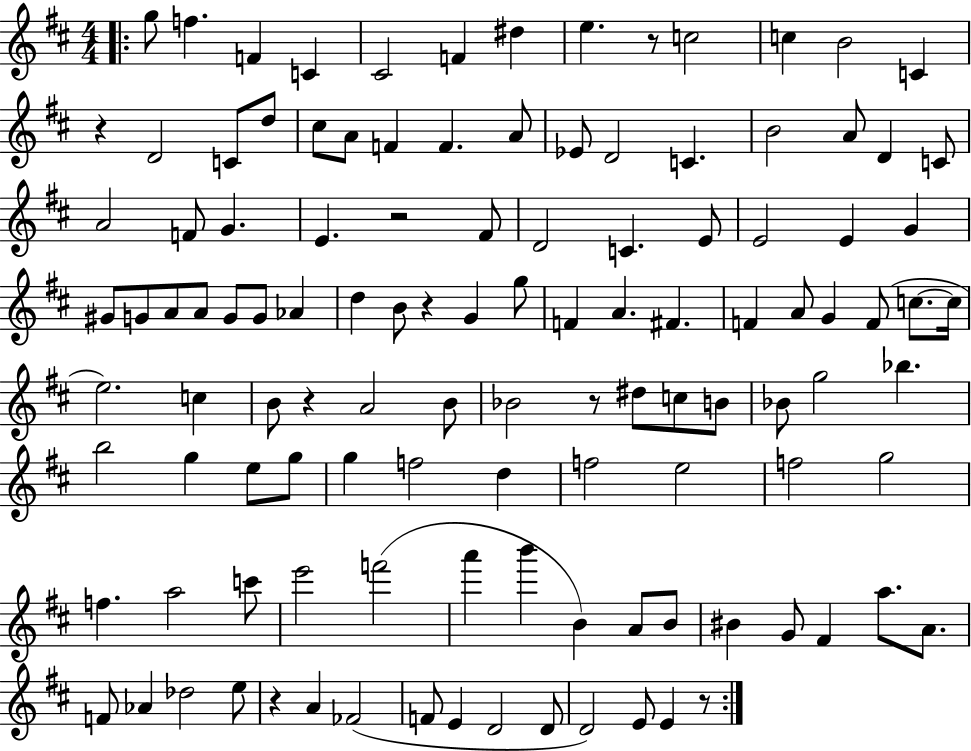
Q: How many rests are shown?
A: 8